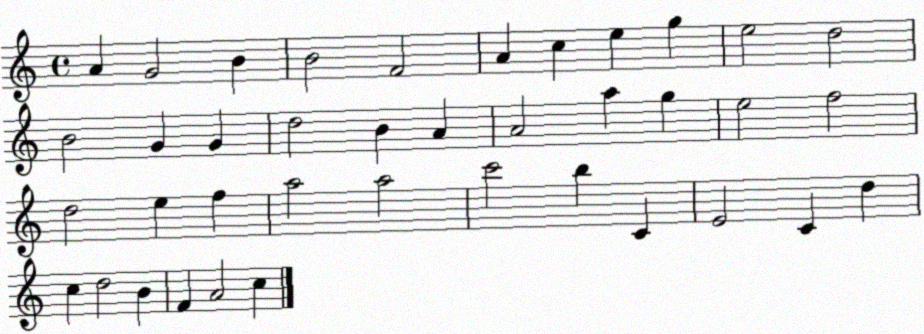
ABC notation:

X:1
T:
M:C
L:1/8
K:C
A2 G4 B2 | B4 F4 | A2 c2 e2 g2 | e4 d4 |
B4 G2 G2 | d4 B2 A2 | A4 a2 g2 | e4 f4 |
d4 e2 f2 | a4 a4 | c'4 b2 C2 | E4 C2 d2 |
c2 d4 B2 | F2 A4 c2 |]